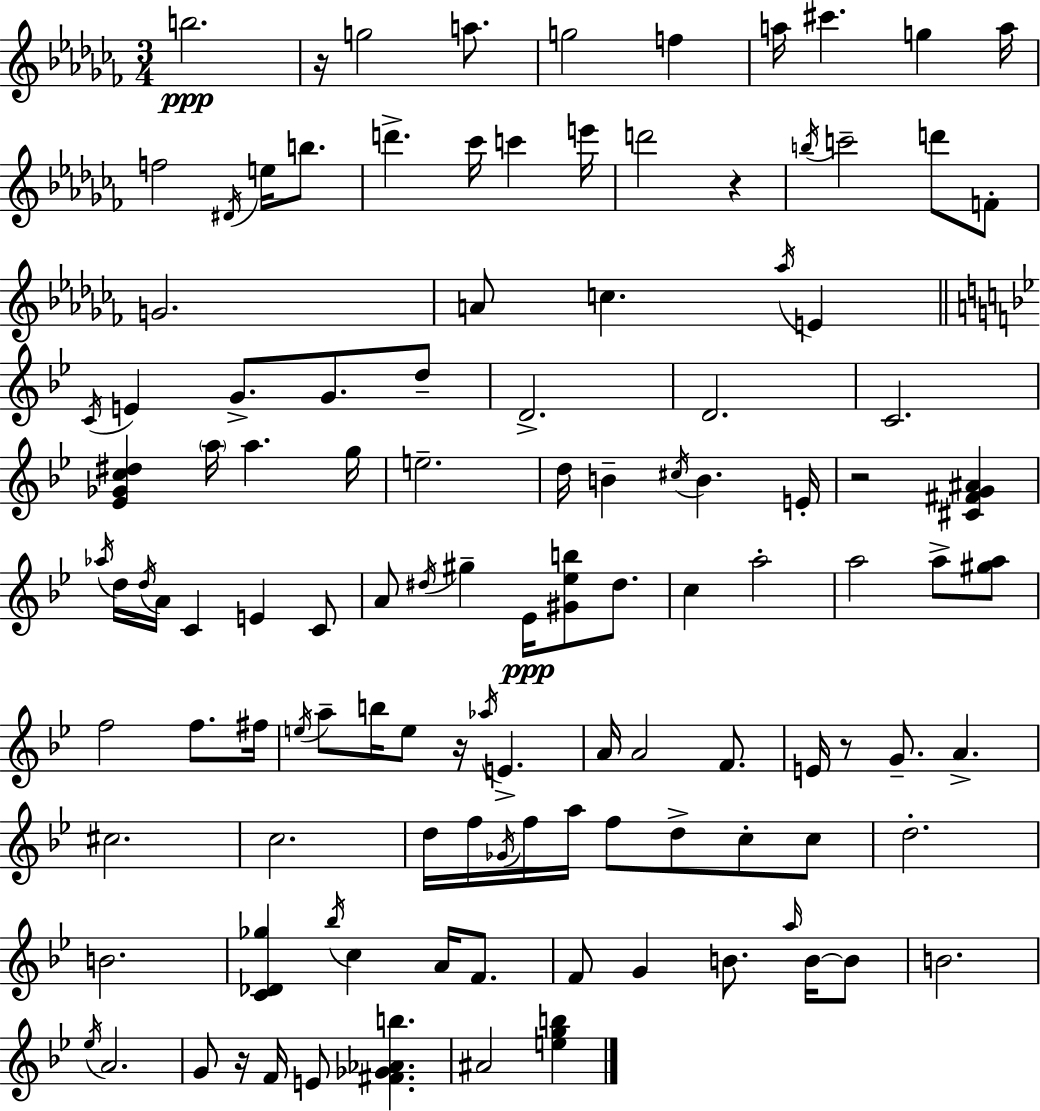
X:1
T:
M:3/4
L:1/8
K:Abm
!ppp!=b6 | z/2 =g4 =a3/2 | =g4 =f2 | =a/2 ^c'3 =g2 =a/2 |
=f4 {/^D/2} =e/2 =b3/2 | !accent!=d'3 c'/2 =c'2 =e'/2 | =d'4 z2 | {/=b/2} !tenuto!=c'4 =d' .=F |
=G6 | =A =c3 {/_a/2} =E2 ||
K:Bb
{/C/2} =E2 !accent!G3/2 G3/2 !tenuto!d | !accent!D6 | D6 | C6 |
[E_Gc^d]2 a/2 a3 =g/2 | !tenuto!=e6 | d/2 !tenuto!=B2 {/^c/2} =B3 .=E/2 | z4 [^C^FG^A]2 |
{/_a/2} d/2 {/d/2} =A/2 C2 =E2 C | A {/^d/2} !tenuto!^g2 !ppp!E/2 [^Ge=b] ^d3/2 | c2 .a4 | a4 !accent!a [^ga] |
f4 f3/2 ^f/2 | {/=e/2} !tenuto!a =b/2 =e z/2 {/_a/2} !accent!=E3 | A/2 A4 F3/2 | =E/2 z !tenuto!G3/2 !accent!A3 |
^c6 | c6 | d/2 f/2 {/_G/2} f/2 a/2 f !accent!d .c c | .d6 |
=B6 | [C_D_g]2 {/b/2} c2 A/2 F3/2 | F G2 =B3/2 {a/2} =B/2- =B | =B6 |
{/e/2} A6 | G z/2 F/2 =E [^F_G_A=b]3 | ^A4 [=eg=b]2 |]